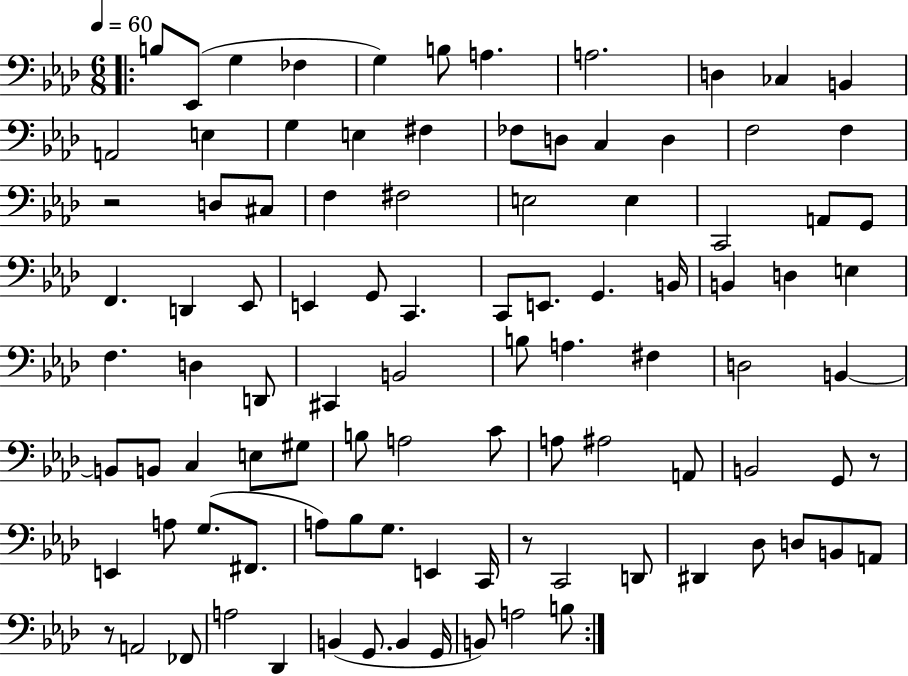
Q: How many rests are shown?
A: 4